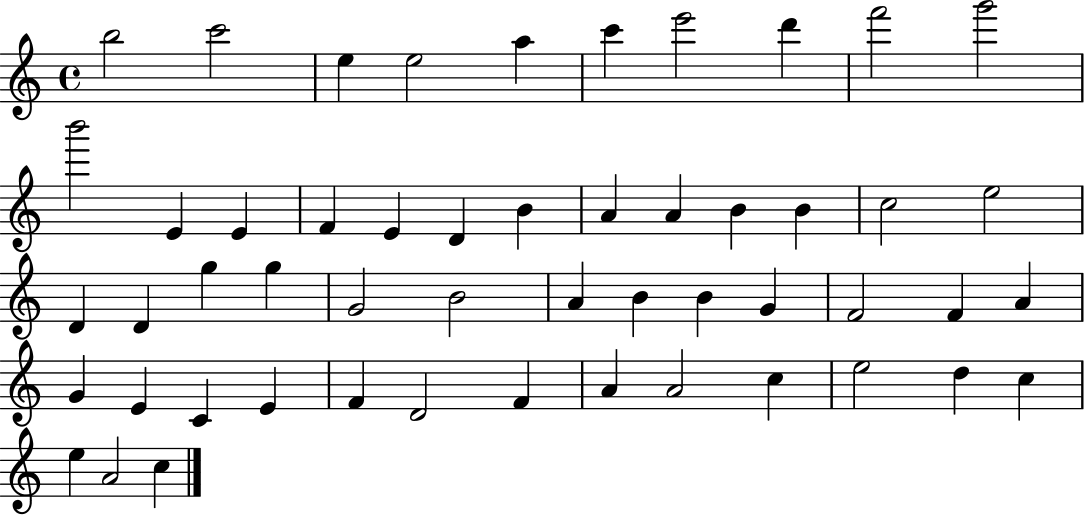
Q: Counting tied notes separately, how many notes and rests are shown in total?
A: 52